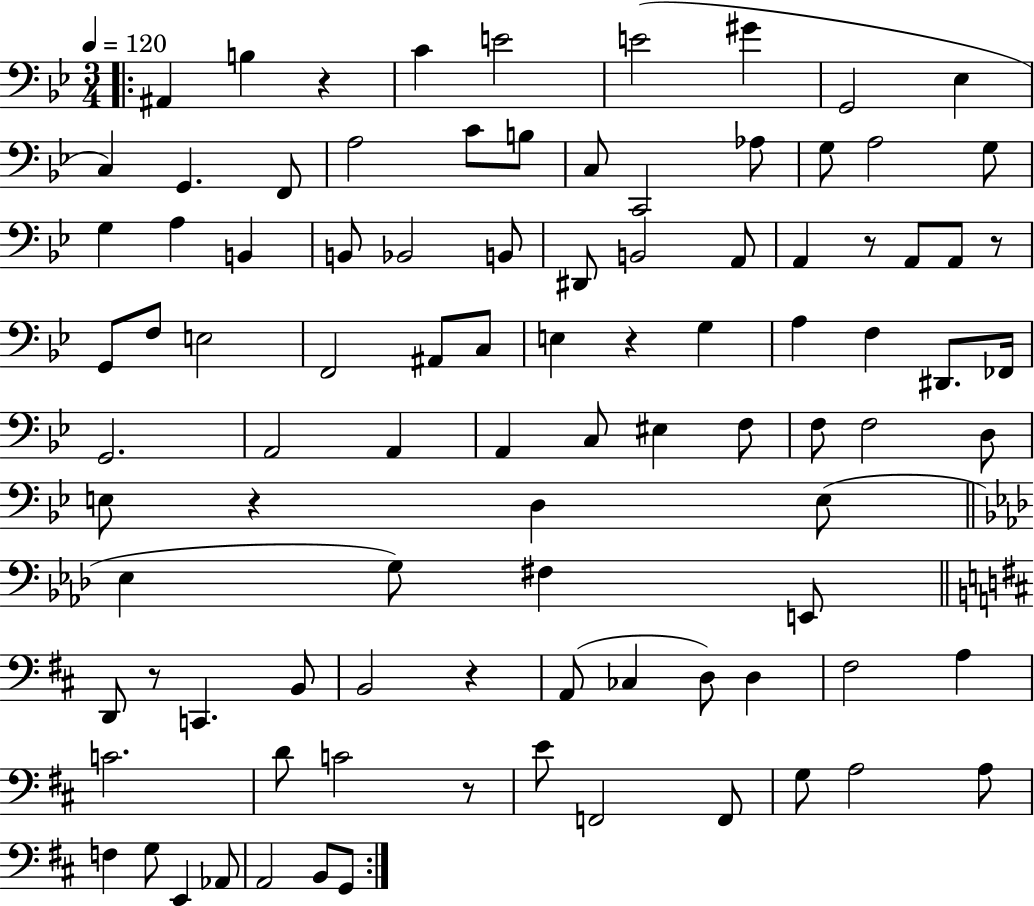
X:1
T:
M:3/4
L:1/8
Q:1/4=120
K:Bb clef=bass
|: ^A,,2 =B,2 z2 | C2 =E4 | (=E4 ^G2 | G,,4 E,2 |
C,2) G,,3 F,, | A,4 C =B, | C, C,,4 _A, | G, A,4 G, |
G,2 A,2 =B,,2 | =B,, _B,,4 =B,, | ^D,, =B,,4 A,, | A,,2 z A,, A,, z |
G,, F, =E,4 | F,,4 ^A,, C, | =E,2 z2 G,2 | A,2 F,2 ^D,,3/2 _F,,/2 |
G,,6 | A,,4 A,,2 | A,,2 C, ^E,2 F, | F, F,4 D, |
=E, z2 D,2 (=E, ||
K:Fm clef=bass
E,2 G,) ^F,2 =E,, ||
K:D clef=bass
D,, z =C,,3 B,, | B,,4 z2 | (A,, _C,2 D,) D,2 | F,4 A,2 |
=C6 | D =C4 z | E =F,,4 =F,, | G, A,4 A, |
=F,2 G, E,,2 _A,, | A,,4 B,, G,, :|